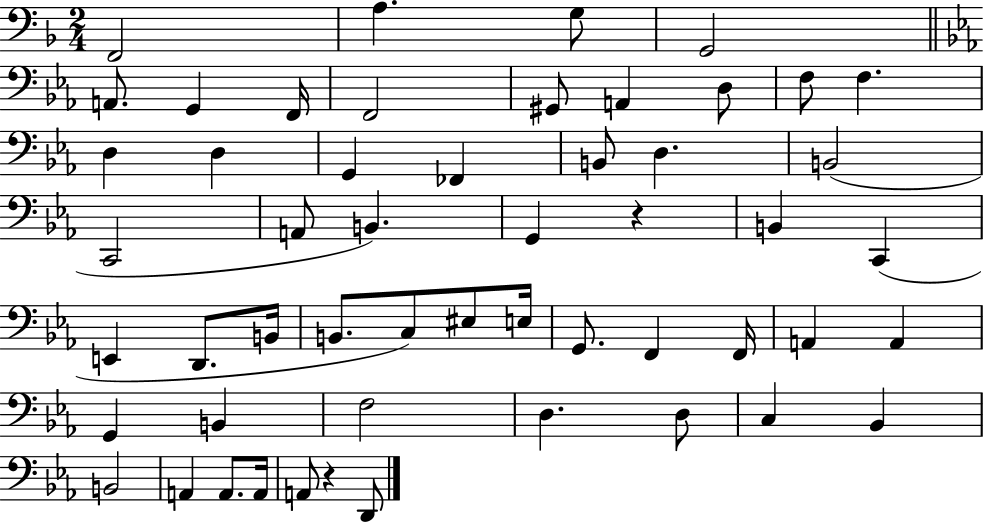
{
  \clef bass
  \numericTimeSignature
  \time 2/4
  \key f \major
  f,2 | a4. g8 | g,2 | \bar "||" \break \key ees \major a,8. g,4 f,16 | f,2 | gis,8 a,4 d8 | f8 f4. | \break d4 d4 | g,4 fes,4 | b,8 d4. | b,2( | \break c,2 | a,8 b,4.) | g,4 r4 | b,4 c,4( | \break e,4 d,8. b,16 | b,8. c8) eis8 e16 | g,8. f,4 f,16 | a,4 a,4 | \break g,4 b,4 | f2 | d4. d8 | c4 bes,4 | \break b,2 | a,4 a,8. a,16 | a,8 r4 d,8 | \bar "|."
}